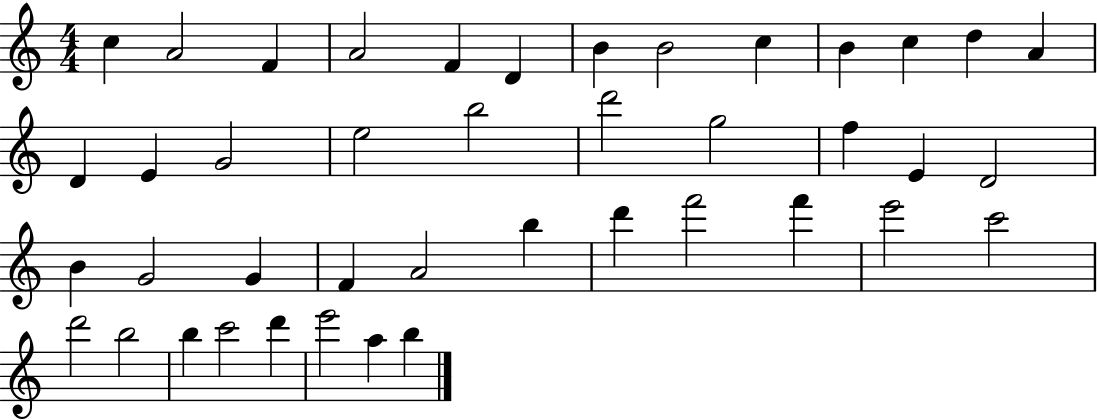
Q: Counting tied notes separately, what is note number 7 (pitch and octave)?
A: B4